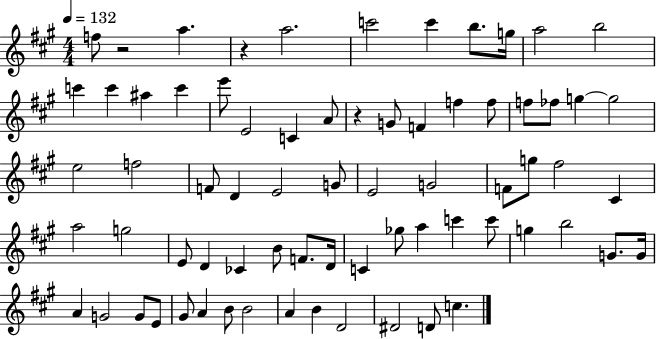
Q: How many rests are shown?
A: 3